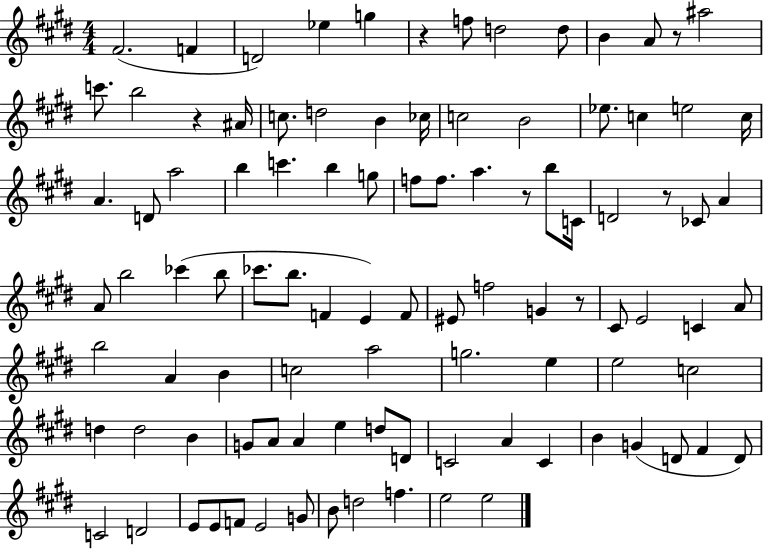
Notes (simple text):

F#4/h. F4/q D4/h Eb5/q G5/q R/q F5/e D5/h D5/e B4/q A4/e R/e A#5/h C6/e. B5/h R/q A#4/s C5/e. D5/h B4/q Cb5/s C5/h B4/h Eb5/e. C5/q E5/h C5/s A4/q. D4/e A5/h B5/q C6/q. B5/q G5/e F5/e F5/e. A5/q. R/e B5/e C4/s D4/h R/e Cb4/e A4/q A4/e B5/h Cb6/q B5/e Cb6/e. B5/e. F4/q E4/q F4/e E#4/e F5/h G4/q R/e C#4/e E4/h C4/q A4/e B5/h A4/q B4/q C5/h A5/h G5/h. E5/q E5/h C5/h D5/q D5/h B4/q G4/e A4/e A4/q E5/q D5/e D4/e C4/h A4/q C4/q B4/q G4/q D4/e F#4/q D4/e C4/h D4/h E4/e E4/e F4/e E4/h G4/e B4/e D5/h F5/q. E5/h E5/h